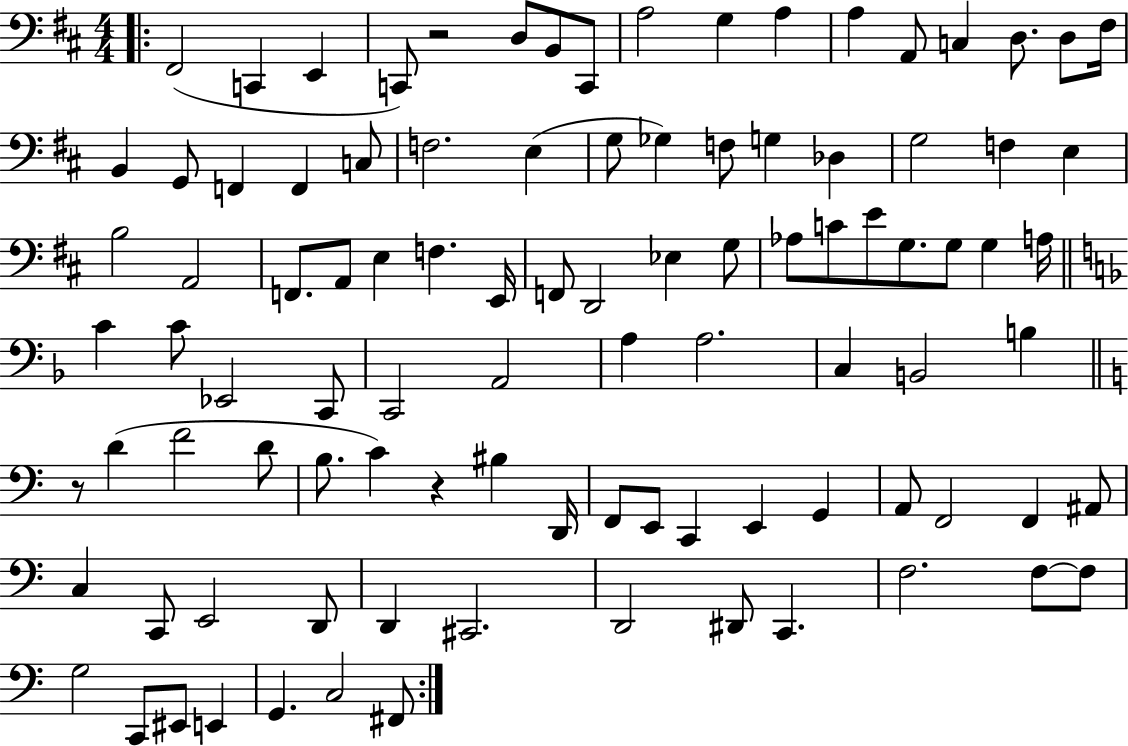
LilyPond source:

{
  \clef bass
  \numericTimeSignature
  \time 4/4
  \key d \major
  \repeat volta 2 { \bar ".|:" fis,2( c,4 e,4 | c,8) r2 d8 b,8 c,8 | a2 g4 a4 | a4 a,8 c4 d8. d8 fis16 | \break b,4 g,8 f,4 f,4 c8 | f2. e4( | g8 ges4) f8 g4 des4 | g2 f4 e4 | \break b2 a,2 | f,8. a,8 e4 f4. e,16 | f,8 d,2 ees4 g8 | aes8 c'8 e'8 g8. g8 g4 a16 | \break \bar "||" \break \key f \major c'4 c'8 ees,2 c,8 | c,2 a,2 | a4 a2. | c4 b,2 b4 | \break \bar "||" \break \key c \major r8 d'4( f'2 d'8 | b8. c'4) r4 bis4 d,16 | f,8 e,8 c,4 e,4 g,4 | a,8 f,2 f,4 ais,8 | \break c4 c,8 e,2 d,8 | d,4 cis,2. | d,2 dis,8 c,4. | f2. f8~ f8 | \break g2 c,8 eis,8 e,4 | g,4. c2 fis,8 | }
}